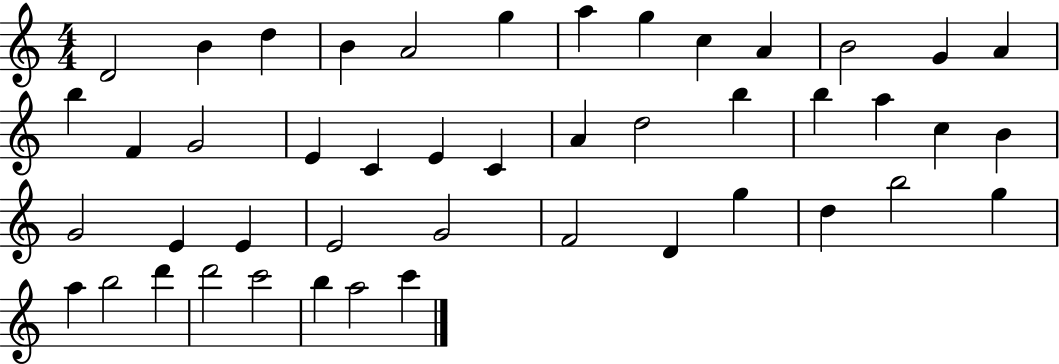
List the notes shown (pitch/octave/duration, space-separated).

D4/h B4/q D5/q B4/q A4/h G5/q A5/q G5/q C5/q A4/q B4/h G4/q A4/q B5/q F4/q G4/h E4/q C4/q E4/q C4/q A4/q D5/h B5/q B5/q A5/q C5/q B4/q G4/h E4/q E4/q E4/h G4/h F4/h D4/q G5/q D5/q B5/h G5/q A5/q B5/h D6/q D6/h C6/h B5/q A5/h C6/q